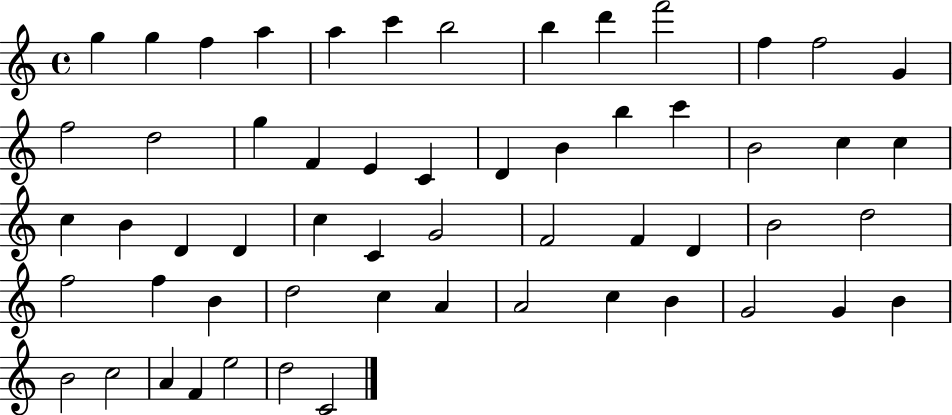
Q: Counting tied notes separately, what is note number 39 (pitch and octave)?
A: F5